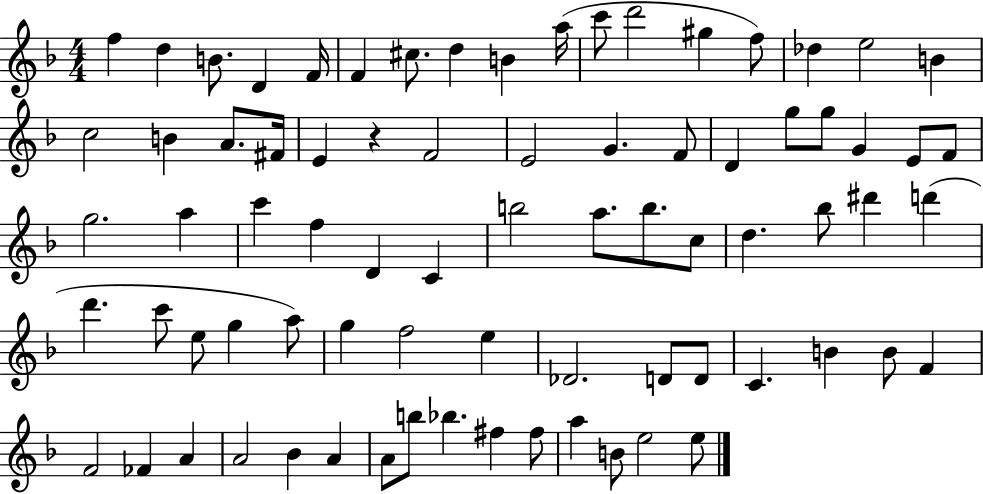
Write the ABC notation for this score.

X:1
T:
M:4/4
L:1/8
K:F
f2 d2 =B3/2 D2 F/2 | F2 ^c3/2 d2 =B2 (a/2 | c' d'4 ^g2 f) | _d2 e4 =B2 |
c4 =B2 A3/2 ^F/2 | E2 z2 F4 | E4 G3 F | D2 g g G2 E F |
g6 a2 | c'2 f2 D2 C2 | =b4 a3/2 =b3/2 c | d3 b ^d'2 (=d'2 |
d'3 c' e g2 a) | g2 f4 e2 | _D6 =D =D | C3 =B2 =B F2 |
F4 _F2 A2 | A4 B2 A2 | A =b _b3 ^f2 ^f | a2 =B e4 e |]